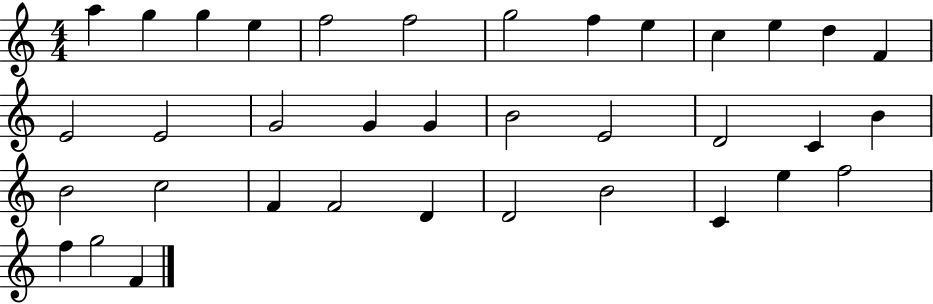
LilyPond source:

{
  \clef treble
  \numericTimeSignature
  \time 4/4
  \key c \major
  a''4 g''4 g''4 e''4 | f''2 f''2 | g''2 f''4 e''4 | c''4 e''4 d''4 f'4 | \break e'2 e'2 | g'2 g'4 g'4 | b'2 e'2 | d'2 c'4 b'4 | \break b'2 c''2 | f'4 f'2 d'4 | d'2 b'2 | c'4 e''4 f''2 | \break f''4 g''2 f'4 | \bar "|."
}